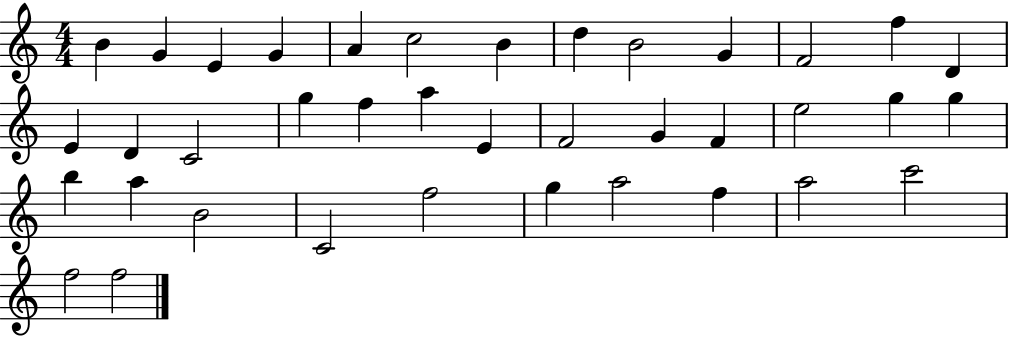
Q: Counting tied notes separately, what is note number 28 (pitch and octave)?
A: A5